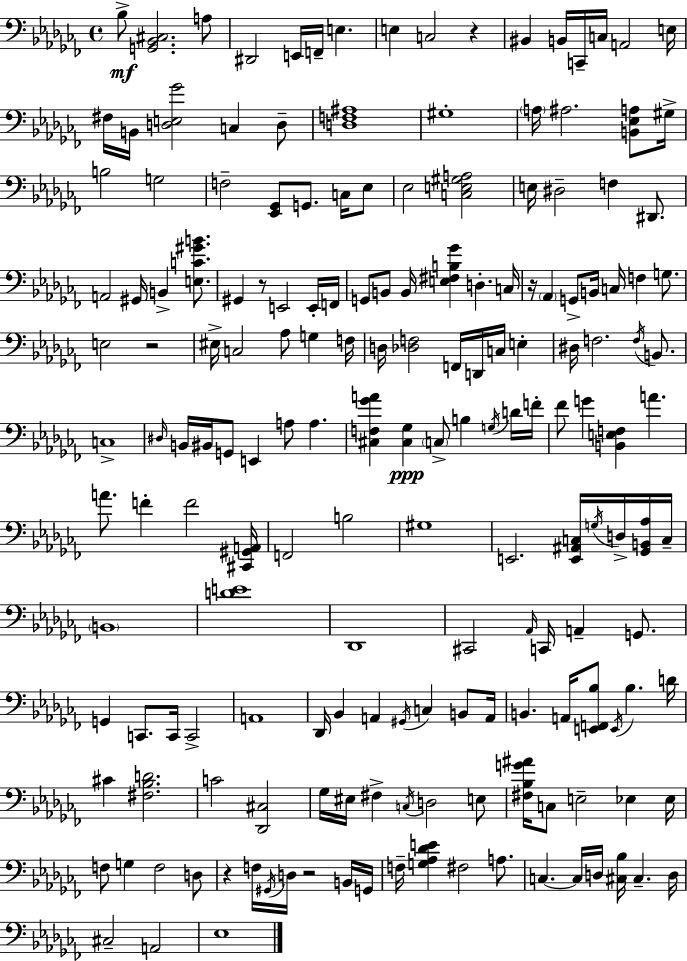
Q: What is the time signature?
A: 4/4